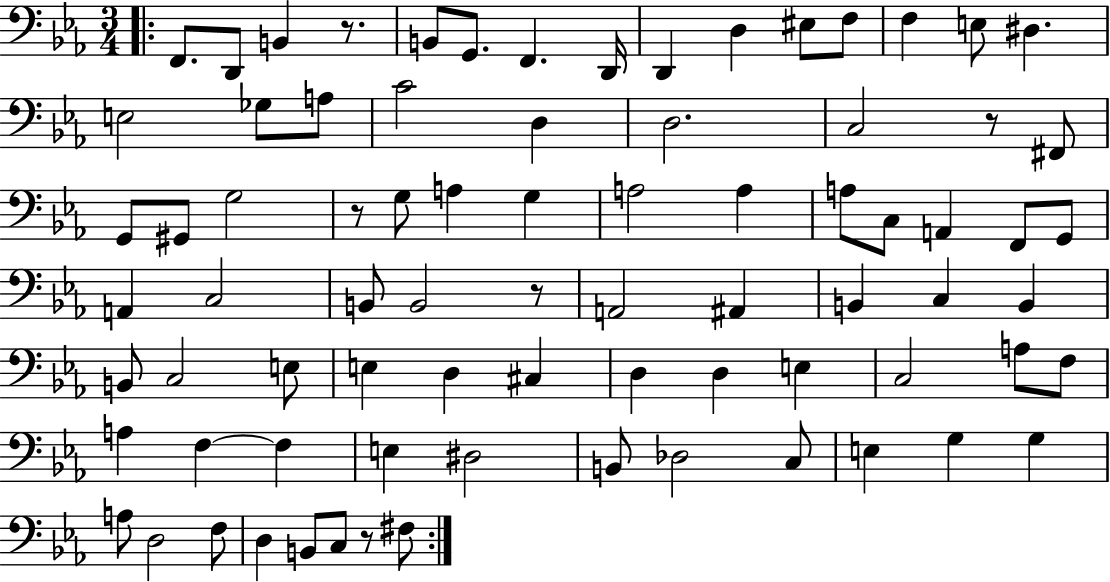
X:1
T:
M:3/4
L:1/8
K:Eb clef=bass
|: F,,3/2 D,, =B,,2 z3/2 | =B,, G,,3/2 F,,3 D,,/2 | D,,2 D,2 ^E, F, | F,2 =E, ^D,3 |
=E,4 _G, =A, | C4 D,2 | D,6 | C,4 z ^F,, |
G,, ^G,, =G,4 | z G, =A,2 G,2 | =A,4 =A,2 | =A, C, =A,,2 F,, G,, |
=A,,2 C,4 | =B,, =B,,4 z | =A,,4 ^A,,2 | =B,,2 C,2 =B,,2 |
=B,, C,4 =E, | =E,2 D,2 ^C,2 | D,2 D,2 =E,2 | C,4 =A, F, |
=A,2 F,2- F,2 | =E,2 ^D,4 | =B,, _D,4 C, | =E,2 G,2 G,2 |
=A, D,4 F, | D,2 =B,, C, z ^F, :|